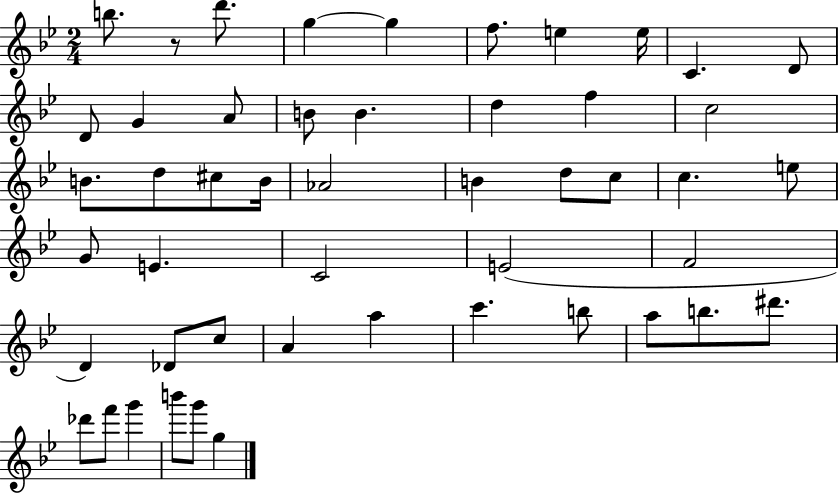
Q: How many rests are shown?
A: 1